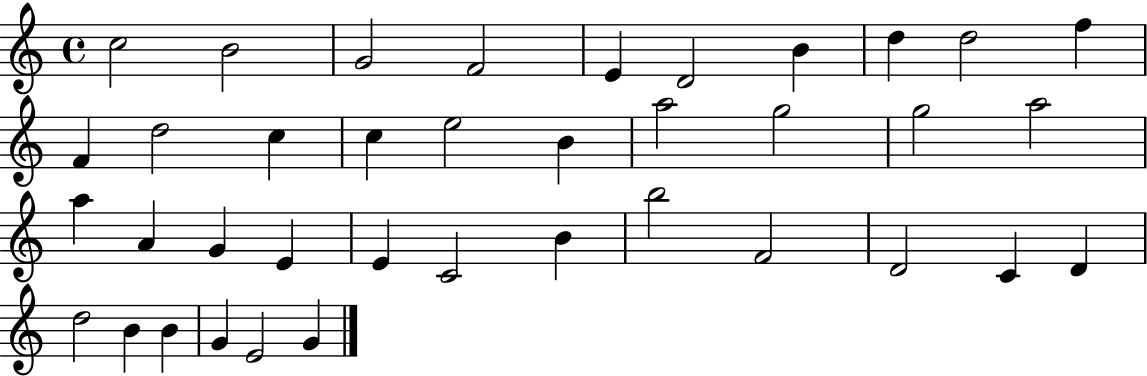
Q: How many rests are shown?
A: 0